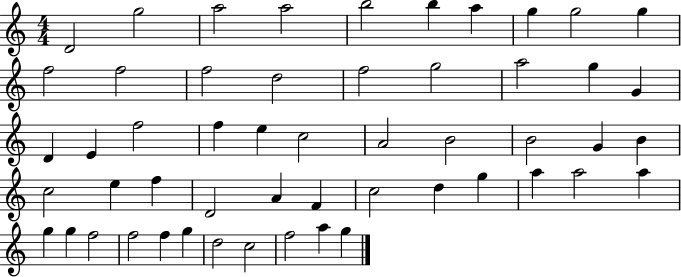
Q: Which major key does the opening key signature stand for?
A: C major